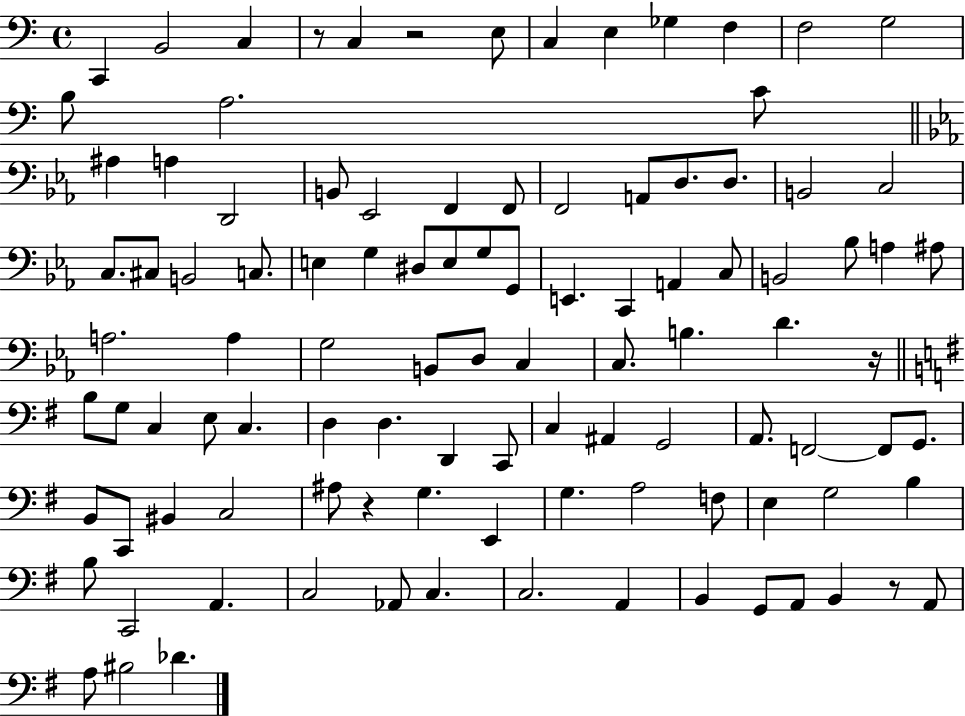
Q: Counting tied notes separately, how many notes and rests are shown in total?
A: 104